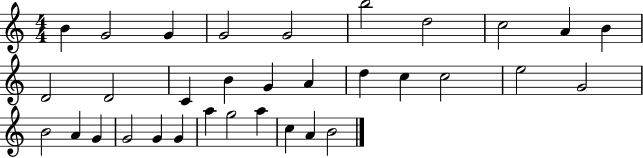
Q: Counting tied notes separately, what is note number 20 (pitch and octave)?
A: E5